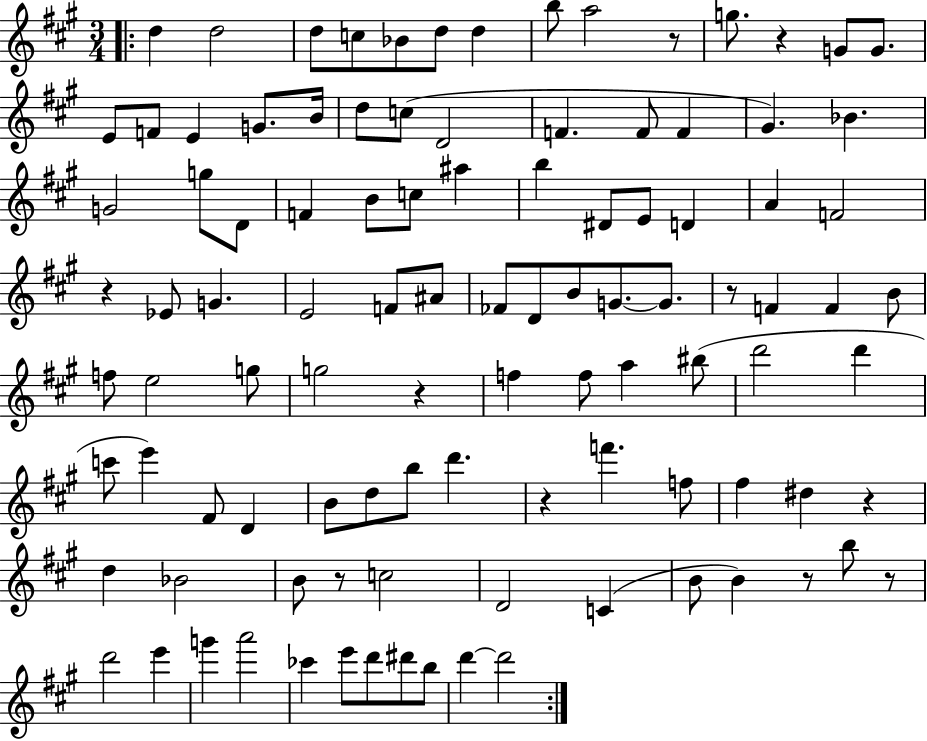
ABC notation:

X:1
T:
M:3/4
L:1/8
K:A
|: d2 d4 | d =c _B d d2 | b a4 z | =g3/2 z2 =G =G3/2 |
E =F E2 =G3/2 B/2 | d (=c D4 | =F3 =F =F2 | G3) _B3 |
=G4 =g D | =F2 B =c ^a2 | b2 ^D E =D2 | A2 =F4 |
z2 _E =G3 | E4 =F ^A | _F D B =G3/2- =G3/2 | z =F2 =F2 B |
=f e4 =g | =g4 z2 | =f2 =f a2 (^b | d'4 d'2 |
=c' e'2) F D2 | B d b d'3 | z2 =f'3 =f | f2 ^d2 z2 |
d2 _B4 | B z =c4 | D4 (=C2 | B B2) z b z |
d'4 e'2 | =g'2 a'4 | _c'2 e' d' ^d' b | d'2- d'4 :|